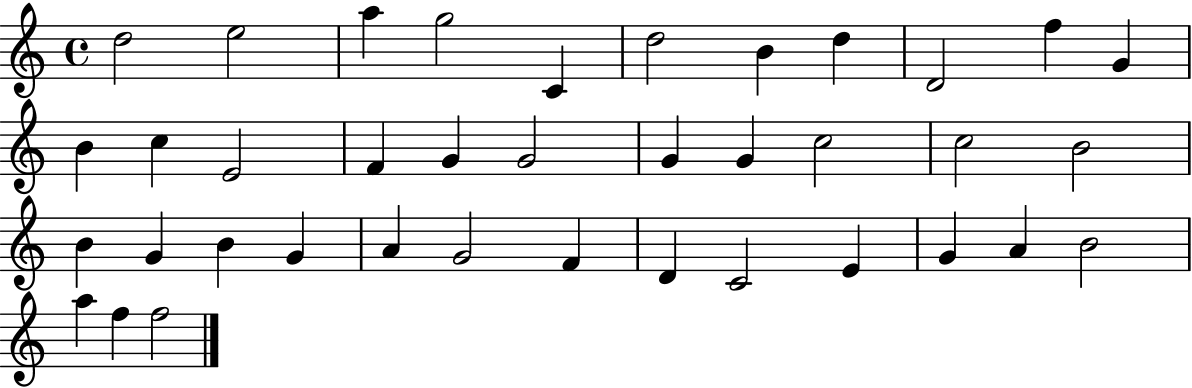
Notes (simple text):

D5/h E5/h A5/q G5/h C4/q D5/h B4/q D5/q D4/h F5/q G4/q B4/q C5/q E4/h F4/q G4/q G4/h G4/q G4/q C5/h C5/h B4/h B4/q G4/q B4/q G4/q A4/q G4/h F4/q D4/q C4/h E4/q G4/q A4/q B4/h A5/q F5/q F5/h